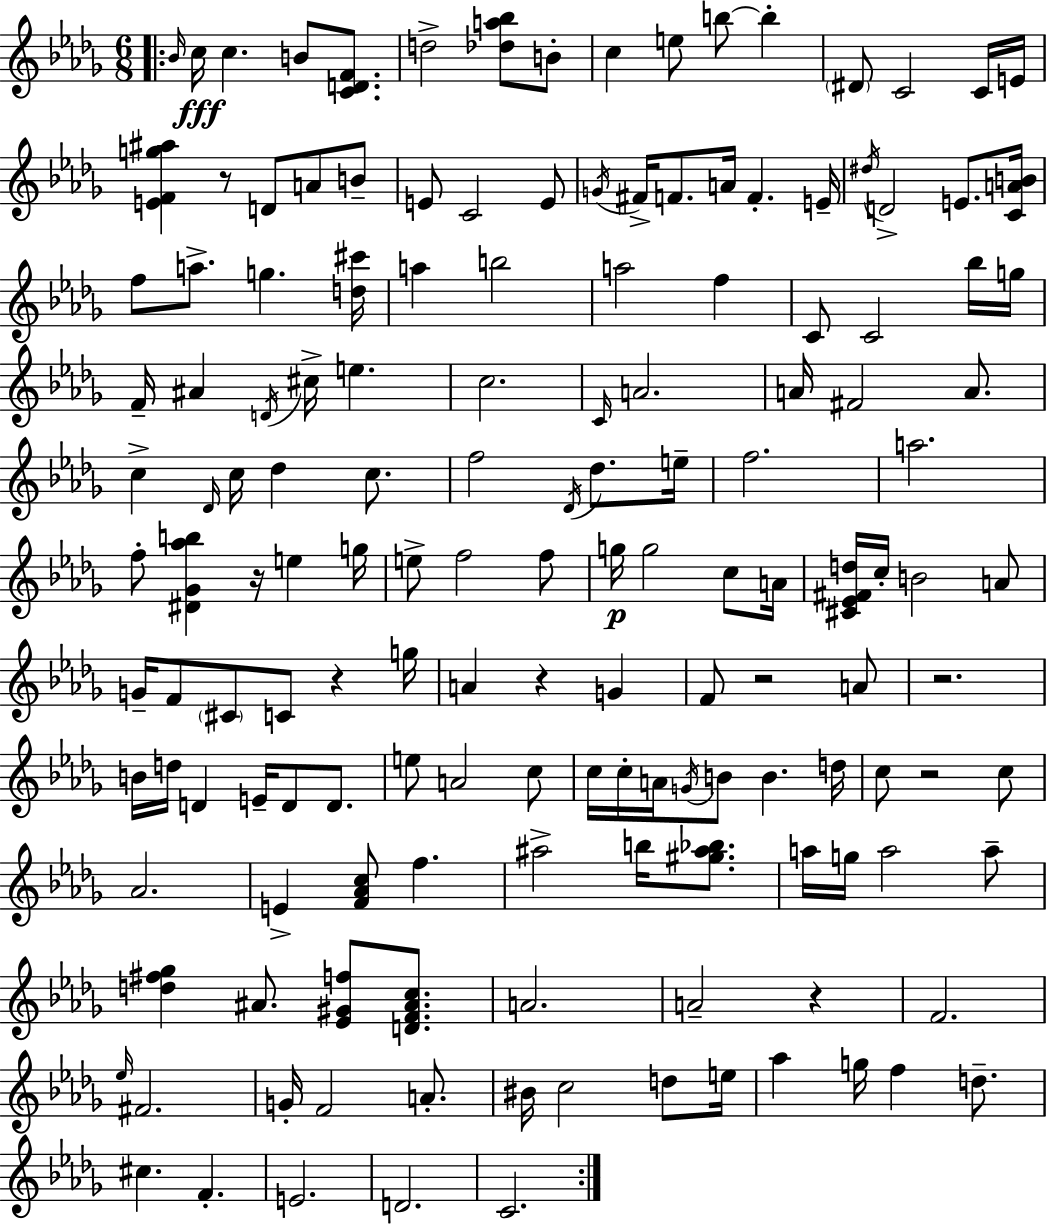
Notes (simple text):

{Bb4/s} C5/s C5/q. B4/e [C4,D4,F4]/e. D5/h [Db5,A5,Bb5]/e B4/e C5/q E5/e B5/e B5/q D#4/e C4/h C4/s E4/s [E4,F4,G5,A#5]/q R/e D4/e A4/e B4/e E4/e C4/h E4/e {G4/s} F#4/s F4/e. A4/s F4/q. E4/s {D#5/s} D4/h E4/e. [C4,A4,B4]/s F5/e A5/e. G5/q. [D5,C#6]/s A5/q B5/h A5/h F5/q C4/e C4/h Bb5/s G5/s F4/s A#4/q {D4/s} C#5/s E5/q. C5/h. {C4/s} A4/h. A4/s F#4/h A4/e. C5/q {Db4/s} C5/s Db5/q C5/e. F5/h {Db4/s} Db5/e. E5/s F5/h. A5/h. F5/e [D#4,Gb4,Ab5,B5]/q R/s E5/q G5/s E5/e F5/h F5/e G5/s G5/h C5/e A4/s [C#4,Eb4,F#4,D5]/s C5/s B4/h A4/e G4/s F4/e C#4/e C4/e R/q G5/s A4/q R/q G4/q F4/e R/h A4/e R/h. B4/s D5/s D4/q E4/s D4/e D4/e. E5/e A4/h C5/e C5/s C5/s A4/s {G4/s} B4/e B4/q. D5/s C5/e R/h C5/e Ab4/h. E4/q [F4,Ab4,C5]/e F5/q. A#5/h B5/s [G#5,A#5,Bb5]/e. A5/s G5/s A5/h A5/e [D5,F#5,Gb5]/q A#4/e. [Eb4,G#4,F5]/e [D4,F4,A#4,C5]/e. A4/h. A4/h R/q F4/h. {Eb5/s} F#4/h. G4/s F4/h A4/e. B#4/s C5/h D5/e E5/s Ab5/q G5/s F5/q D5/e. C#5/q. F4/q. E4/h. D4/h. C4/h.